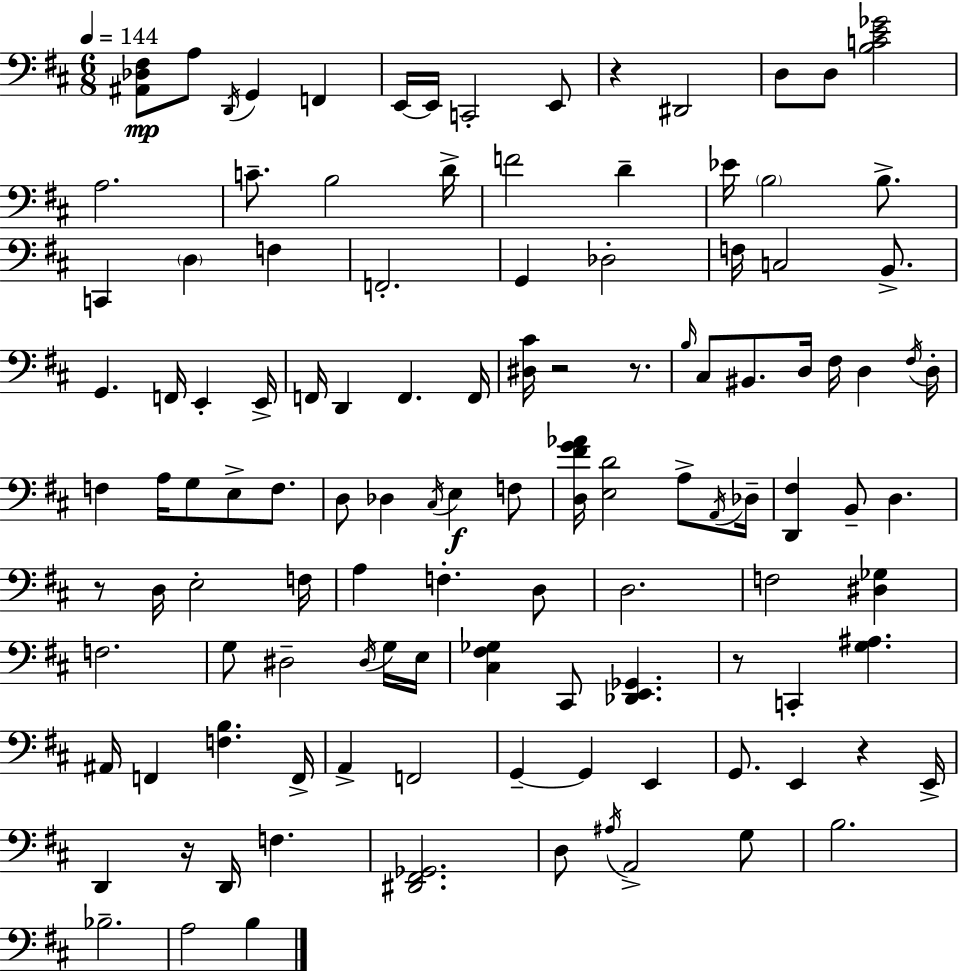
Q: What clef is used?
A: bass